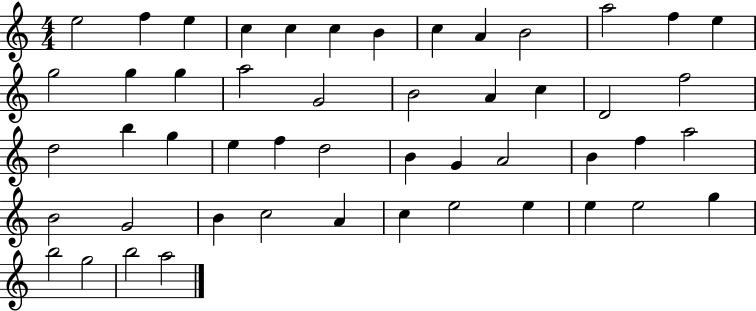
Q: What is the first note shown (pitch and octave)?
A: E5